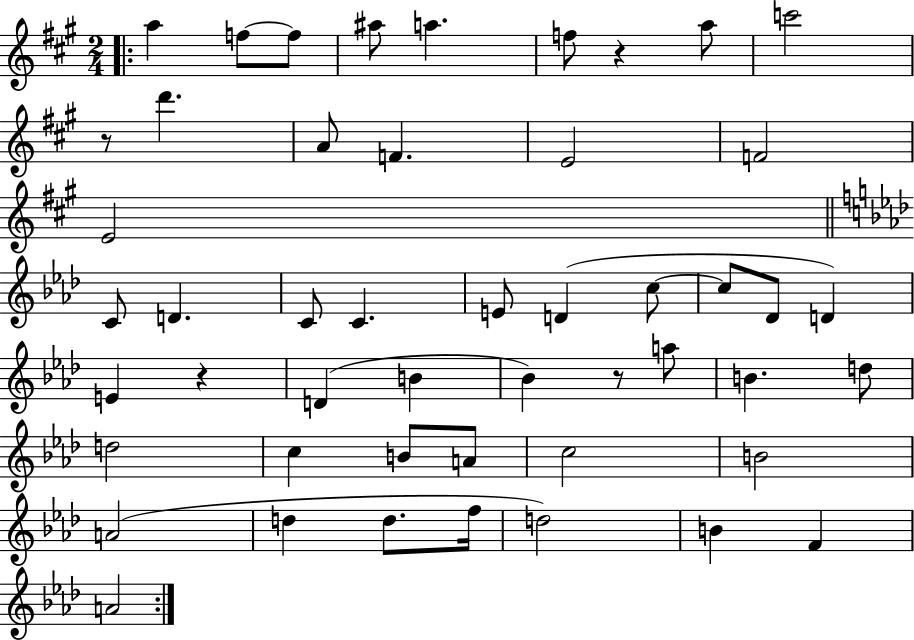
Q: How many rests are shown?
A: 4